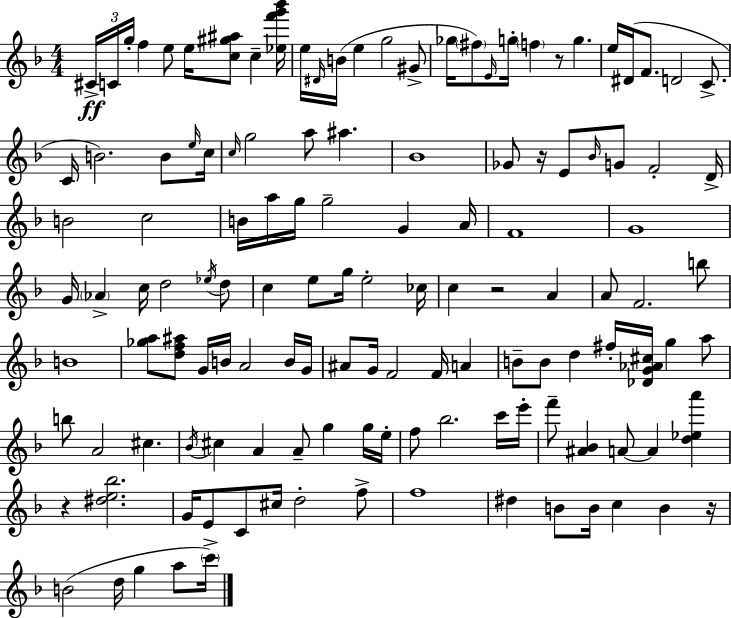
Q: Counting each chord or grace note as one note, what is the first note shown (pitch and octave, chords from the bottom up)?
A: C#4